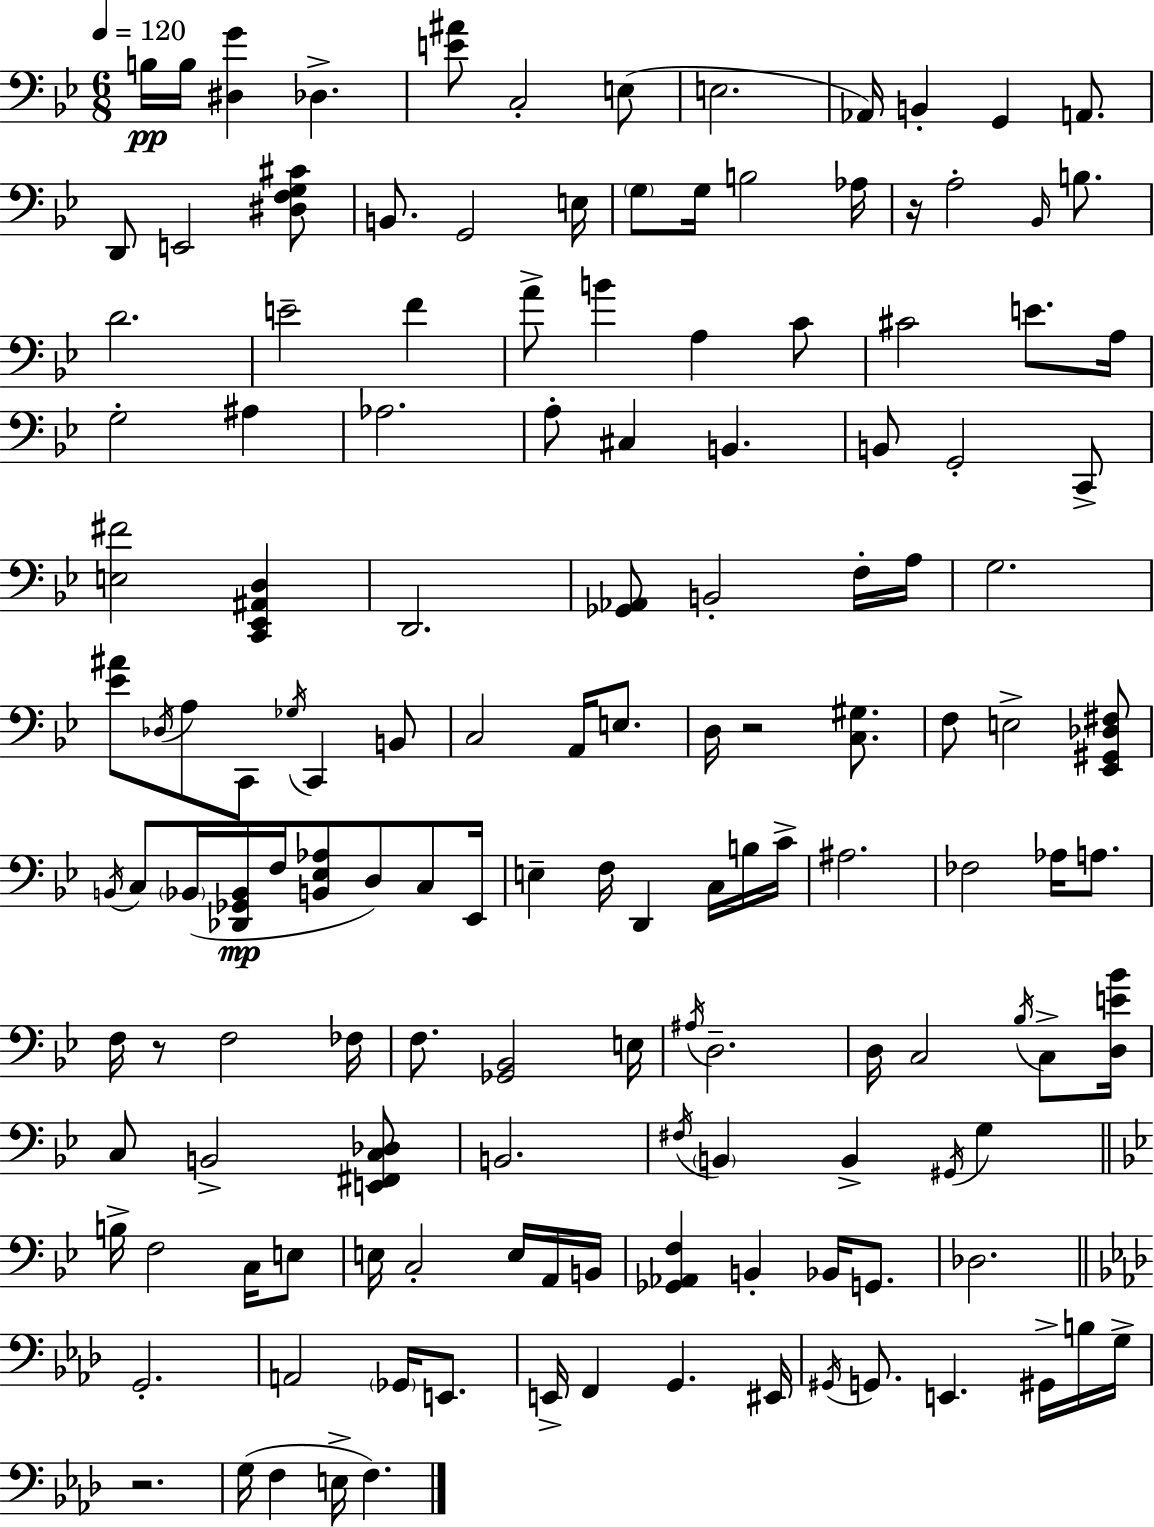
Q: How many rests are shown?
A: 4